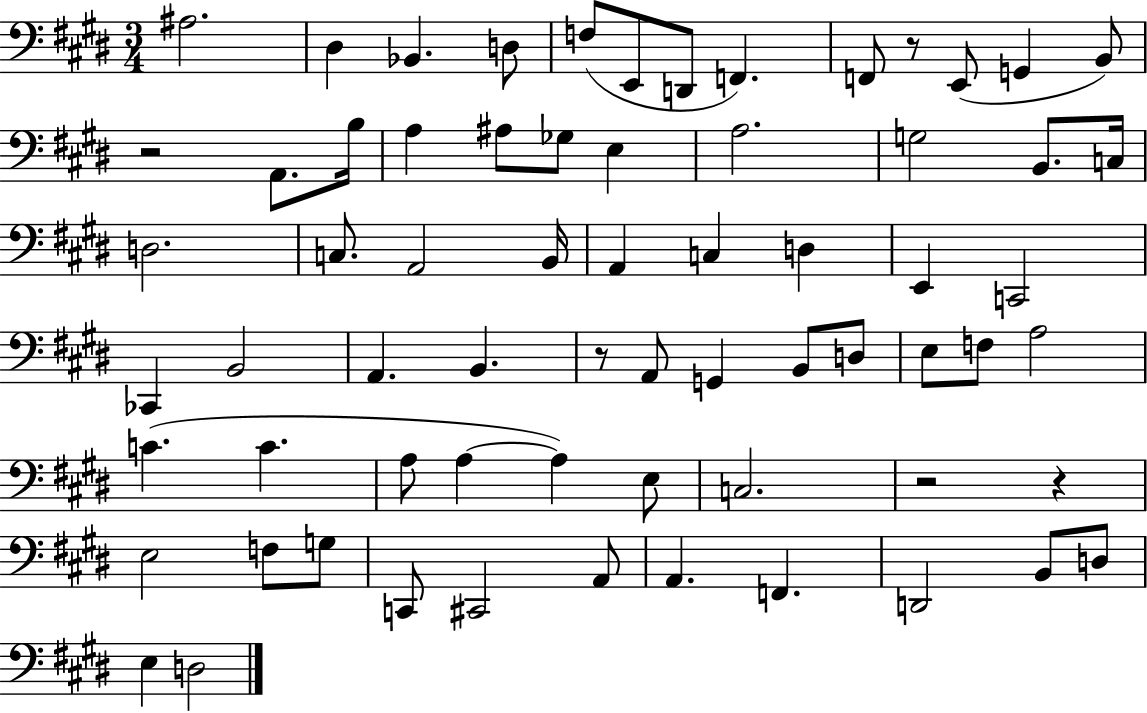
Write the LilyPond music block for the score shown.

{
  \clef bass
  \numericTimeSignature
  \time 3/4
  \key e \major
  ais2. | dis4 bes,4. d8 | f8( e,8 d,8 f,4.) | f,8 r8 e,8( g,4 b,8) | \break r2 a,8. b16 | a4 ais8 ges8 e4 | a2. | g2 b,8. c16 | \break d2. | c8. a,2 b,16 | a,4 c4 d4 | e,4 c,2 | \break ces,4 b,2 | a,4. b,4. | r8 a,8 g,4 b,8 d8 | e8 f8 a2 | \break c'4.( c'4. | a8 a4~ a4) e8 | c2. | r2 r4 | \break e2 f8 g8 | c,8 cis,2 a,8 | a,4. f,4. | d,2 b,8 d8 | \break e4 d2 | \bar "|."
}